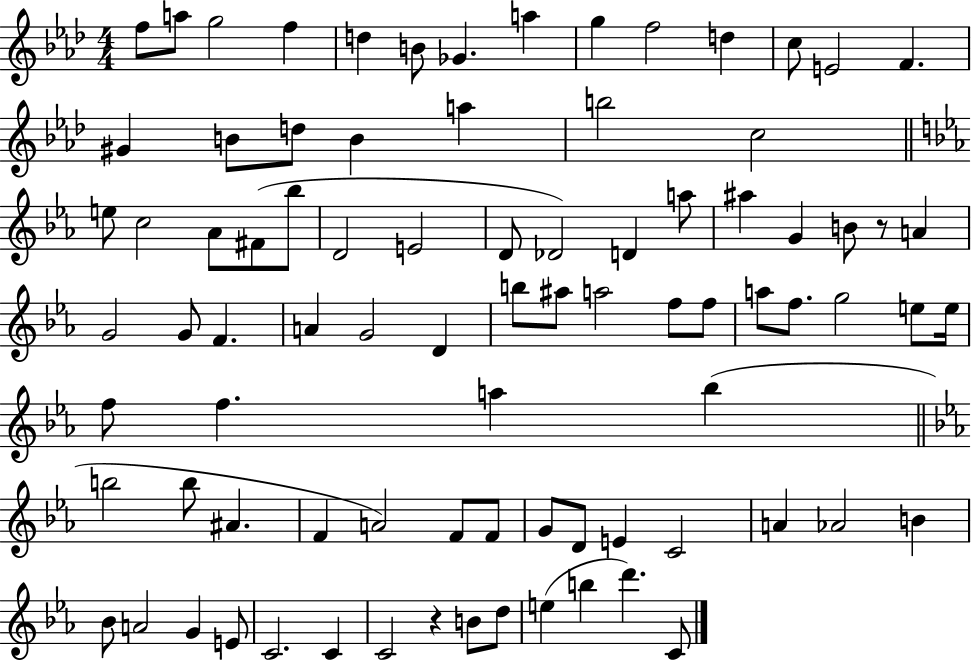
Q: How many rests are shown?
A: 2